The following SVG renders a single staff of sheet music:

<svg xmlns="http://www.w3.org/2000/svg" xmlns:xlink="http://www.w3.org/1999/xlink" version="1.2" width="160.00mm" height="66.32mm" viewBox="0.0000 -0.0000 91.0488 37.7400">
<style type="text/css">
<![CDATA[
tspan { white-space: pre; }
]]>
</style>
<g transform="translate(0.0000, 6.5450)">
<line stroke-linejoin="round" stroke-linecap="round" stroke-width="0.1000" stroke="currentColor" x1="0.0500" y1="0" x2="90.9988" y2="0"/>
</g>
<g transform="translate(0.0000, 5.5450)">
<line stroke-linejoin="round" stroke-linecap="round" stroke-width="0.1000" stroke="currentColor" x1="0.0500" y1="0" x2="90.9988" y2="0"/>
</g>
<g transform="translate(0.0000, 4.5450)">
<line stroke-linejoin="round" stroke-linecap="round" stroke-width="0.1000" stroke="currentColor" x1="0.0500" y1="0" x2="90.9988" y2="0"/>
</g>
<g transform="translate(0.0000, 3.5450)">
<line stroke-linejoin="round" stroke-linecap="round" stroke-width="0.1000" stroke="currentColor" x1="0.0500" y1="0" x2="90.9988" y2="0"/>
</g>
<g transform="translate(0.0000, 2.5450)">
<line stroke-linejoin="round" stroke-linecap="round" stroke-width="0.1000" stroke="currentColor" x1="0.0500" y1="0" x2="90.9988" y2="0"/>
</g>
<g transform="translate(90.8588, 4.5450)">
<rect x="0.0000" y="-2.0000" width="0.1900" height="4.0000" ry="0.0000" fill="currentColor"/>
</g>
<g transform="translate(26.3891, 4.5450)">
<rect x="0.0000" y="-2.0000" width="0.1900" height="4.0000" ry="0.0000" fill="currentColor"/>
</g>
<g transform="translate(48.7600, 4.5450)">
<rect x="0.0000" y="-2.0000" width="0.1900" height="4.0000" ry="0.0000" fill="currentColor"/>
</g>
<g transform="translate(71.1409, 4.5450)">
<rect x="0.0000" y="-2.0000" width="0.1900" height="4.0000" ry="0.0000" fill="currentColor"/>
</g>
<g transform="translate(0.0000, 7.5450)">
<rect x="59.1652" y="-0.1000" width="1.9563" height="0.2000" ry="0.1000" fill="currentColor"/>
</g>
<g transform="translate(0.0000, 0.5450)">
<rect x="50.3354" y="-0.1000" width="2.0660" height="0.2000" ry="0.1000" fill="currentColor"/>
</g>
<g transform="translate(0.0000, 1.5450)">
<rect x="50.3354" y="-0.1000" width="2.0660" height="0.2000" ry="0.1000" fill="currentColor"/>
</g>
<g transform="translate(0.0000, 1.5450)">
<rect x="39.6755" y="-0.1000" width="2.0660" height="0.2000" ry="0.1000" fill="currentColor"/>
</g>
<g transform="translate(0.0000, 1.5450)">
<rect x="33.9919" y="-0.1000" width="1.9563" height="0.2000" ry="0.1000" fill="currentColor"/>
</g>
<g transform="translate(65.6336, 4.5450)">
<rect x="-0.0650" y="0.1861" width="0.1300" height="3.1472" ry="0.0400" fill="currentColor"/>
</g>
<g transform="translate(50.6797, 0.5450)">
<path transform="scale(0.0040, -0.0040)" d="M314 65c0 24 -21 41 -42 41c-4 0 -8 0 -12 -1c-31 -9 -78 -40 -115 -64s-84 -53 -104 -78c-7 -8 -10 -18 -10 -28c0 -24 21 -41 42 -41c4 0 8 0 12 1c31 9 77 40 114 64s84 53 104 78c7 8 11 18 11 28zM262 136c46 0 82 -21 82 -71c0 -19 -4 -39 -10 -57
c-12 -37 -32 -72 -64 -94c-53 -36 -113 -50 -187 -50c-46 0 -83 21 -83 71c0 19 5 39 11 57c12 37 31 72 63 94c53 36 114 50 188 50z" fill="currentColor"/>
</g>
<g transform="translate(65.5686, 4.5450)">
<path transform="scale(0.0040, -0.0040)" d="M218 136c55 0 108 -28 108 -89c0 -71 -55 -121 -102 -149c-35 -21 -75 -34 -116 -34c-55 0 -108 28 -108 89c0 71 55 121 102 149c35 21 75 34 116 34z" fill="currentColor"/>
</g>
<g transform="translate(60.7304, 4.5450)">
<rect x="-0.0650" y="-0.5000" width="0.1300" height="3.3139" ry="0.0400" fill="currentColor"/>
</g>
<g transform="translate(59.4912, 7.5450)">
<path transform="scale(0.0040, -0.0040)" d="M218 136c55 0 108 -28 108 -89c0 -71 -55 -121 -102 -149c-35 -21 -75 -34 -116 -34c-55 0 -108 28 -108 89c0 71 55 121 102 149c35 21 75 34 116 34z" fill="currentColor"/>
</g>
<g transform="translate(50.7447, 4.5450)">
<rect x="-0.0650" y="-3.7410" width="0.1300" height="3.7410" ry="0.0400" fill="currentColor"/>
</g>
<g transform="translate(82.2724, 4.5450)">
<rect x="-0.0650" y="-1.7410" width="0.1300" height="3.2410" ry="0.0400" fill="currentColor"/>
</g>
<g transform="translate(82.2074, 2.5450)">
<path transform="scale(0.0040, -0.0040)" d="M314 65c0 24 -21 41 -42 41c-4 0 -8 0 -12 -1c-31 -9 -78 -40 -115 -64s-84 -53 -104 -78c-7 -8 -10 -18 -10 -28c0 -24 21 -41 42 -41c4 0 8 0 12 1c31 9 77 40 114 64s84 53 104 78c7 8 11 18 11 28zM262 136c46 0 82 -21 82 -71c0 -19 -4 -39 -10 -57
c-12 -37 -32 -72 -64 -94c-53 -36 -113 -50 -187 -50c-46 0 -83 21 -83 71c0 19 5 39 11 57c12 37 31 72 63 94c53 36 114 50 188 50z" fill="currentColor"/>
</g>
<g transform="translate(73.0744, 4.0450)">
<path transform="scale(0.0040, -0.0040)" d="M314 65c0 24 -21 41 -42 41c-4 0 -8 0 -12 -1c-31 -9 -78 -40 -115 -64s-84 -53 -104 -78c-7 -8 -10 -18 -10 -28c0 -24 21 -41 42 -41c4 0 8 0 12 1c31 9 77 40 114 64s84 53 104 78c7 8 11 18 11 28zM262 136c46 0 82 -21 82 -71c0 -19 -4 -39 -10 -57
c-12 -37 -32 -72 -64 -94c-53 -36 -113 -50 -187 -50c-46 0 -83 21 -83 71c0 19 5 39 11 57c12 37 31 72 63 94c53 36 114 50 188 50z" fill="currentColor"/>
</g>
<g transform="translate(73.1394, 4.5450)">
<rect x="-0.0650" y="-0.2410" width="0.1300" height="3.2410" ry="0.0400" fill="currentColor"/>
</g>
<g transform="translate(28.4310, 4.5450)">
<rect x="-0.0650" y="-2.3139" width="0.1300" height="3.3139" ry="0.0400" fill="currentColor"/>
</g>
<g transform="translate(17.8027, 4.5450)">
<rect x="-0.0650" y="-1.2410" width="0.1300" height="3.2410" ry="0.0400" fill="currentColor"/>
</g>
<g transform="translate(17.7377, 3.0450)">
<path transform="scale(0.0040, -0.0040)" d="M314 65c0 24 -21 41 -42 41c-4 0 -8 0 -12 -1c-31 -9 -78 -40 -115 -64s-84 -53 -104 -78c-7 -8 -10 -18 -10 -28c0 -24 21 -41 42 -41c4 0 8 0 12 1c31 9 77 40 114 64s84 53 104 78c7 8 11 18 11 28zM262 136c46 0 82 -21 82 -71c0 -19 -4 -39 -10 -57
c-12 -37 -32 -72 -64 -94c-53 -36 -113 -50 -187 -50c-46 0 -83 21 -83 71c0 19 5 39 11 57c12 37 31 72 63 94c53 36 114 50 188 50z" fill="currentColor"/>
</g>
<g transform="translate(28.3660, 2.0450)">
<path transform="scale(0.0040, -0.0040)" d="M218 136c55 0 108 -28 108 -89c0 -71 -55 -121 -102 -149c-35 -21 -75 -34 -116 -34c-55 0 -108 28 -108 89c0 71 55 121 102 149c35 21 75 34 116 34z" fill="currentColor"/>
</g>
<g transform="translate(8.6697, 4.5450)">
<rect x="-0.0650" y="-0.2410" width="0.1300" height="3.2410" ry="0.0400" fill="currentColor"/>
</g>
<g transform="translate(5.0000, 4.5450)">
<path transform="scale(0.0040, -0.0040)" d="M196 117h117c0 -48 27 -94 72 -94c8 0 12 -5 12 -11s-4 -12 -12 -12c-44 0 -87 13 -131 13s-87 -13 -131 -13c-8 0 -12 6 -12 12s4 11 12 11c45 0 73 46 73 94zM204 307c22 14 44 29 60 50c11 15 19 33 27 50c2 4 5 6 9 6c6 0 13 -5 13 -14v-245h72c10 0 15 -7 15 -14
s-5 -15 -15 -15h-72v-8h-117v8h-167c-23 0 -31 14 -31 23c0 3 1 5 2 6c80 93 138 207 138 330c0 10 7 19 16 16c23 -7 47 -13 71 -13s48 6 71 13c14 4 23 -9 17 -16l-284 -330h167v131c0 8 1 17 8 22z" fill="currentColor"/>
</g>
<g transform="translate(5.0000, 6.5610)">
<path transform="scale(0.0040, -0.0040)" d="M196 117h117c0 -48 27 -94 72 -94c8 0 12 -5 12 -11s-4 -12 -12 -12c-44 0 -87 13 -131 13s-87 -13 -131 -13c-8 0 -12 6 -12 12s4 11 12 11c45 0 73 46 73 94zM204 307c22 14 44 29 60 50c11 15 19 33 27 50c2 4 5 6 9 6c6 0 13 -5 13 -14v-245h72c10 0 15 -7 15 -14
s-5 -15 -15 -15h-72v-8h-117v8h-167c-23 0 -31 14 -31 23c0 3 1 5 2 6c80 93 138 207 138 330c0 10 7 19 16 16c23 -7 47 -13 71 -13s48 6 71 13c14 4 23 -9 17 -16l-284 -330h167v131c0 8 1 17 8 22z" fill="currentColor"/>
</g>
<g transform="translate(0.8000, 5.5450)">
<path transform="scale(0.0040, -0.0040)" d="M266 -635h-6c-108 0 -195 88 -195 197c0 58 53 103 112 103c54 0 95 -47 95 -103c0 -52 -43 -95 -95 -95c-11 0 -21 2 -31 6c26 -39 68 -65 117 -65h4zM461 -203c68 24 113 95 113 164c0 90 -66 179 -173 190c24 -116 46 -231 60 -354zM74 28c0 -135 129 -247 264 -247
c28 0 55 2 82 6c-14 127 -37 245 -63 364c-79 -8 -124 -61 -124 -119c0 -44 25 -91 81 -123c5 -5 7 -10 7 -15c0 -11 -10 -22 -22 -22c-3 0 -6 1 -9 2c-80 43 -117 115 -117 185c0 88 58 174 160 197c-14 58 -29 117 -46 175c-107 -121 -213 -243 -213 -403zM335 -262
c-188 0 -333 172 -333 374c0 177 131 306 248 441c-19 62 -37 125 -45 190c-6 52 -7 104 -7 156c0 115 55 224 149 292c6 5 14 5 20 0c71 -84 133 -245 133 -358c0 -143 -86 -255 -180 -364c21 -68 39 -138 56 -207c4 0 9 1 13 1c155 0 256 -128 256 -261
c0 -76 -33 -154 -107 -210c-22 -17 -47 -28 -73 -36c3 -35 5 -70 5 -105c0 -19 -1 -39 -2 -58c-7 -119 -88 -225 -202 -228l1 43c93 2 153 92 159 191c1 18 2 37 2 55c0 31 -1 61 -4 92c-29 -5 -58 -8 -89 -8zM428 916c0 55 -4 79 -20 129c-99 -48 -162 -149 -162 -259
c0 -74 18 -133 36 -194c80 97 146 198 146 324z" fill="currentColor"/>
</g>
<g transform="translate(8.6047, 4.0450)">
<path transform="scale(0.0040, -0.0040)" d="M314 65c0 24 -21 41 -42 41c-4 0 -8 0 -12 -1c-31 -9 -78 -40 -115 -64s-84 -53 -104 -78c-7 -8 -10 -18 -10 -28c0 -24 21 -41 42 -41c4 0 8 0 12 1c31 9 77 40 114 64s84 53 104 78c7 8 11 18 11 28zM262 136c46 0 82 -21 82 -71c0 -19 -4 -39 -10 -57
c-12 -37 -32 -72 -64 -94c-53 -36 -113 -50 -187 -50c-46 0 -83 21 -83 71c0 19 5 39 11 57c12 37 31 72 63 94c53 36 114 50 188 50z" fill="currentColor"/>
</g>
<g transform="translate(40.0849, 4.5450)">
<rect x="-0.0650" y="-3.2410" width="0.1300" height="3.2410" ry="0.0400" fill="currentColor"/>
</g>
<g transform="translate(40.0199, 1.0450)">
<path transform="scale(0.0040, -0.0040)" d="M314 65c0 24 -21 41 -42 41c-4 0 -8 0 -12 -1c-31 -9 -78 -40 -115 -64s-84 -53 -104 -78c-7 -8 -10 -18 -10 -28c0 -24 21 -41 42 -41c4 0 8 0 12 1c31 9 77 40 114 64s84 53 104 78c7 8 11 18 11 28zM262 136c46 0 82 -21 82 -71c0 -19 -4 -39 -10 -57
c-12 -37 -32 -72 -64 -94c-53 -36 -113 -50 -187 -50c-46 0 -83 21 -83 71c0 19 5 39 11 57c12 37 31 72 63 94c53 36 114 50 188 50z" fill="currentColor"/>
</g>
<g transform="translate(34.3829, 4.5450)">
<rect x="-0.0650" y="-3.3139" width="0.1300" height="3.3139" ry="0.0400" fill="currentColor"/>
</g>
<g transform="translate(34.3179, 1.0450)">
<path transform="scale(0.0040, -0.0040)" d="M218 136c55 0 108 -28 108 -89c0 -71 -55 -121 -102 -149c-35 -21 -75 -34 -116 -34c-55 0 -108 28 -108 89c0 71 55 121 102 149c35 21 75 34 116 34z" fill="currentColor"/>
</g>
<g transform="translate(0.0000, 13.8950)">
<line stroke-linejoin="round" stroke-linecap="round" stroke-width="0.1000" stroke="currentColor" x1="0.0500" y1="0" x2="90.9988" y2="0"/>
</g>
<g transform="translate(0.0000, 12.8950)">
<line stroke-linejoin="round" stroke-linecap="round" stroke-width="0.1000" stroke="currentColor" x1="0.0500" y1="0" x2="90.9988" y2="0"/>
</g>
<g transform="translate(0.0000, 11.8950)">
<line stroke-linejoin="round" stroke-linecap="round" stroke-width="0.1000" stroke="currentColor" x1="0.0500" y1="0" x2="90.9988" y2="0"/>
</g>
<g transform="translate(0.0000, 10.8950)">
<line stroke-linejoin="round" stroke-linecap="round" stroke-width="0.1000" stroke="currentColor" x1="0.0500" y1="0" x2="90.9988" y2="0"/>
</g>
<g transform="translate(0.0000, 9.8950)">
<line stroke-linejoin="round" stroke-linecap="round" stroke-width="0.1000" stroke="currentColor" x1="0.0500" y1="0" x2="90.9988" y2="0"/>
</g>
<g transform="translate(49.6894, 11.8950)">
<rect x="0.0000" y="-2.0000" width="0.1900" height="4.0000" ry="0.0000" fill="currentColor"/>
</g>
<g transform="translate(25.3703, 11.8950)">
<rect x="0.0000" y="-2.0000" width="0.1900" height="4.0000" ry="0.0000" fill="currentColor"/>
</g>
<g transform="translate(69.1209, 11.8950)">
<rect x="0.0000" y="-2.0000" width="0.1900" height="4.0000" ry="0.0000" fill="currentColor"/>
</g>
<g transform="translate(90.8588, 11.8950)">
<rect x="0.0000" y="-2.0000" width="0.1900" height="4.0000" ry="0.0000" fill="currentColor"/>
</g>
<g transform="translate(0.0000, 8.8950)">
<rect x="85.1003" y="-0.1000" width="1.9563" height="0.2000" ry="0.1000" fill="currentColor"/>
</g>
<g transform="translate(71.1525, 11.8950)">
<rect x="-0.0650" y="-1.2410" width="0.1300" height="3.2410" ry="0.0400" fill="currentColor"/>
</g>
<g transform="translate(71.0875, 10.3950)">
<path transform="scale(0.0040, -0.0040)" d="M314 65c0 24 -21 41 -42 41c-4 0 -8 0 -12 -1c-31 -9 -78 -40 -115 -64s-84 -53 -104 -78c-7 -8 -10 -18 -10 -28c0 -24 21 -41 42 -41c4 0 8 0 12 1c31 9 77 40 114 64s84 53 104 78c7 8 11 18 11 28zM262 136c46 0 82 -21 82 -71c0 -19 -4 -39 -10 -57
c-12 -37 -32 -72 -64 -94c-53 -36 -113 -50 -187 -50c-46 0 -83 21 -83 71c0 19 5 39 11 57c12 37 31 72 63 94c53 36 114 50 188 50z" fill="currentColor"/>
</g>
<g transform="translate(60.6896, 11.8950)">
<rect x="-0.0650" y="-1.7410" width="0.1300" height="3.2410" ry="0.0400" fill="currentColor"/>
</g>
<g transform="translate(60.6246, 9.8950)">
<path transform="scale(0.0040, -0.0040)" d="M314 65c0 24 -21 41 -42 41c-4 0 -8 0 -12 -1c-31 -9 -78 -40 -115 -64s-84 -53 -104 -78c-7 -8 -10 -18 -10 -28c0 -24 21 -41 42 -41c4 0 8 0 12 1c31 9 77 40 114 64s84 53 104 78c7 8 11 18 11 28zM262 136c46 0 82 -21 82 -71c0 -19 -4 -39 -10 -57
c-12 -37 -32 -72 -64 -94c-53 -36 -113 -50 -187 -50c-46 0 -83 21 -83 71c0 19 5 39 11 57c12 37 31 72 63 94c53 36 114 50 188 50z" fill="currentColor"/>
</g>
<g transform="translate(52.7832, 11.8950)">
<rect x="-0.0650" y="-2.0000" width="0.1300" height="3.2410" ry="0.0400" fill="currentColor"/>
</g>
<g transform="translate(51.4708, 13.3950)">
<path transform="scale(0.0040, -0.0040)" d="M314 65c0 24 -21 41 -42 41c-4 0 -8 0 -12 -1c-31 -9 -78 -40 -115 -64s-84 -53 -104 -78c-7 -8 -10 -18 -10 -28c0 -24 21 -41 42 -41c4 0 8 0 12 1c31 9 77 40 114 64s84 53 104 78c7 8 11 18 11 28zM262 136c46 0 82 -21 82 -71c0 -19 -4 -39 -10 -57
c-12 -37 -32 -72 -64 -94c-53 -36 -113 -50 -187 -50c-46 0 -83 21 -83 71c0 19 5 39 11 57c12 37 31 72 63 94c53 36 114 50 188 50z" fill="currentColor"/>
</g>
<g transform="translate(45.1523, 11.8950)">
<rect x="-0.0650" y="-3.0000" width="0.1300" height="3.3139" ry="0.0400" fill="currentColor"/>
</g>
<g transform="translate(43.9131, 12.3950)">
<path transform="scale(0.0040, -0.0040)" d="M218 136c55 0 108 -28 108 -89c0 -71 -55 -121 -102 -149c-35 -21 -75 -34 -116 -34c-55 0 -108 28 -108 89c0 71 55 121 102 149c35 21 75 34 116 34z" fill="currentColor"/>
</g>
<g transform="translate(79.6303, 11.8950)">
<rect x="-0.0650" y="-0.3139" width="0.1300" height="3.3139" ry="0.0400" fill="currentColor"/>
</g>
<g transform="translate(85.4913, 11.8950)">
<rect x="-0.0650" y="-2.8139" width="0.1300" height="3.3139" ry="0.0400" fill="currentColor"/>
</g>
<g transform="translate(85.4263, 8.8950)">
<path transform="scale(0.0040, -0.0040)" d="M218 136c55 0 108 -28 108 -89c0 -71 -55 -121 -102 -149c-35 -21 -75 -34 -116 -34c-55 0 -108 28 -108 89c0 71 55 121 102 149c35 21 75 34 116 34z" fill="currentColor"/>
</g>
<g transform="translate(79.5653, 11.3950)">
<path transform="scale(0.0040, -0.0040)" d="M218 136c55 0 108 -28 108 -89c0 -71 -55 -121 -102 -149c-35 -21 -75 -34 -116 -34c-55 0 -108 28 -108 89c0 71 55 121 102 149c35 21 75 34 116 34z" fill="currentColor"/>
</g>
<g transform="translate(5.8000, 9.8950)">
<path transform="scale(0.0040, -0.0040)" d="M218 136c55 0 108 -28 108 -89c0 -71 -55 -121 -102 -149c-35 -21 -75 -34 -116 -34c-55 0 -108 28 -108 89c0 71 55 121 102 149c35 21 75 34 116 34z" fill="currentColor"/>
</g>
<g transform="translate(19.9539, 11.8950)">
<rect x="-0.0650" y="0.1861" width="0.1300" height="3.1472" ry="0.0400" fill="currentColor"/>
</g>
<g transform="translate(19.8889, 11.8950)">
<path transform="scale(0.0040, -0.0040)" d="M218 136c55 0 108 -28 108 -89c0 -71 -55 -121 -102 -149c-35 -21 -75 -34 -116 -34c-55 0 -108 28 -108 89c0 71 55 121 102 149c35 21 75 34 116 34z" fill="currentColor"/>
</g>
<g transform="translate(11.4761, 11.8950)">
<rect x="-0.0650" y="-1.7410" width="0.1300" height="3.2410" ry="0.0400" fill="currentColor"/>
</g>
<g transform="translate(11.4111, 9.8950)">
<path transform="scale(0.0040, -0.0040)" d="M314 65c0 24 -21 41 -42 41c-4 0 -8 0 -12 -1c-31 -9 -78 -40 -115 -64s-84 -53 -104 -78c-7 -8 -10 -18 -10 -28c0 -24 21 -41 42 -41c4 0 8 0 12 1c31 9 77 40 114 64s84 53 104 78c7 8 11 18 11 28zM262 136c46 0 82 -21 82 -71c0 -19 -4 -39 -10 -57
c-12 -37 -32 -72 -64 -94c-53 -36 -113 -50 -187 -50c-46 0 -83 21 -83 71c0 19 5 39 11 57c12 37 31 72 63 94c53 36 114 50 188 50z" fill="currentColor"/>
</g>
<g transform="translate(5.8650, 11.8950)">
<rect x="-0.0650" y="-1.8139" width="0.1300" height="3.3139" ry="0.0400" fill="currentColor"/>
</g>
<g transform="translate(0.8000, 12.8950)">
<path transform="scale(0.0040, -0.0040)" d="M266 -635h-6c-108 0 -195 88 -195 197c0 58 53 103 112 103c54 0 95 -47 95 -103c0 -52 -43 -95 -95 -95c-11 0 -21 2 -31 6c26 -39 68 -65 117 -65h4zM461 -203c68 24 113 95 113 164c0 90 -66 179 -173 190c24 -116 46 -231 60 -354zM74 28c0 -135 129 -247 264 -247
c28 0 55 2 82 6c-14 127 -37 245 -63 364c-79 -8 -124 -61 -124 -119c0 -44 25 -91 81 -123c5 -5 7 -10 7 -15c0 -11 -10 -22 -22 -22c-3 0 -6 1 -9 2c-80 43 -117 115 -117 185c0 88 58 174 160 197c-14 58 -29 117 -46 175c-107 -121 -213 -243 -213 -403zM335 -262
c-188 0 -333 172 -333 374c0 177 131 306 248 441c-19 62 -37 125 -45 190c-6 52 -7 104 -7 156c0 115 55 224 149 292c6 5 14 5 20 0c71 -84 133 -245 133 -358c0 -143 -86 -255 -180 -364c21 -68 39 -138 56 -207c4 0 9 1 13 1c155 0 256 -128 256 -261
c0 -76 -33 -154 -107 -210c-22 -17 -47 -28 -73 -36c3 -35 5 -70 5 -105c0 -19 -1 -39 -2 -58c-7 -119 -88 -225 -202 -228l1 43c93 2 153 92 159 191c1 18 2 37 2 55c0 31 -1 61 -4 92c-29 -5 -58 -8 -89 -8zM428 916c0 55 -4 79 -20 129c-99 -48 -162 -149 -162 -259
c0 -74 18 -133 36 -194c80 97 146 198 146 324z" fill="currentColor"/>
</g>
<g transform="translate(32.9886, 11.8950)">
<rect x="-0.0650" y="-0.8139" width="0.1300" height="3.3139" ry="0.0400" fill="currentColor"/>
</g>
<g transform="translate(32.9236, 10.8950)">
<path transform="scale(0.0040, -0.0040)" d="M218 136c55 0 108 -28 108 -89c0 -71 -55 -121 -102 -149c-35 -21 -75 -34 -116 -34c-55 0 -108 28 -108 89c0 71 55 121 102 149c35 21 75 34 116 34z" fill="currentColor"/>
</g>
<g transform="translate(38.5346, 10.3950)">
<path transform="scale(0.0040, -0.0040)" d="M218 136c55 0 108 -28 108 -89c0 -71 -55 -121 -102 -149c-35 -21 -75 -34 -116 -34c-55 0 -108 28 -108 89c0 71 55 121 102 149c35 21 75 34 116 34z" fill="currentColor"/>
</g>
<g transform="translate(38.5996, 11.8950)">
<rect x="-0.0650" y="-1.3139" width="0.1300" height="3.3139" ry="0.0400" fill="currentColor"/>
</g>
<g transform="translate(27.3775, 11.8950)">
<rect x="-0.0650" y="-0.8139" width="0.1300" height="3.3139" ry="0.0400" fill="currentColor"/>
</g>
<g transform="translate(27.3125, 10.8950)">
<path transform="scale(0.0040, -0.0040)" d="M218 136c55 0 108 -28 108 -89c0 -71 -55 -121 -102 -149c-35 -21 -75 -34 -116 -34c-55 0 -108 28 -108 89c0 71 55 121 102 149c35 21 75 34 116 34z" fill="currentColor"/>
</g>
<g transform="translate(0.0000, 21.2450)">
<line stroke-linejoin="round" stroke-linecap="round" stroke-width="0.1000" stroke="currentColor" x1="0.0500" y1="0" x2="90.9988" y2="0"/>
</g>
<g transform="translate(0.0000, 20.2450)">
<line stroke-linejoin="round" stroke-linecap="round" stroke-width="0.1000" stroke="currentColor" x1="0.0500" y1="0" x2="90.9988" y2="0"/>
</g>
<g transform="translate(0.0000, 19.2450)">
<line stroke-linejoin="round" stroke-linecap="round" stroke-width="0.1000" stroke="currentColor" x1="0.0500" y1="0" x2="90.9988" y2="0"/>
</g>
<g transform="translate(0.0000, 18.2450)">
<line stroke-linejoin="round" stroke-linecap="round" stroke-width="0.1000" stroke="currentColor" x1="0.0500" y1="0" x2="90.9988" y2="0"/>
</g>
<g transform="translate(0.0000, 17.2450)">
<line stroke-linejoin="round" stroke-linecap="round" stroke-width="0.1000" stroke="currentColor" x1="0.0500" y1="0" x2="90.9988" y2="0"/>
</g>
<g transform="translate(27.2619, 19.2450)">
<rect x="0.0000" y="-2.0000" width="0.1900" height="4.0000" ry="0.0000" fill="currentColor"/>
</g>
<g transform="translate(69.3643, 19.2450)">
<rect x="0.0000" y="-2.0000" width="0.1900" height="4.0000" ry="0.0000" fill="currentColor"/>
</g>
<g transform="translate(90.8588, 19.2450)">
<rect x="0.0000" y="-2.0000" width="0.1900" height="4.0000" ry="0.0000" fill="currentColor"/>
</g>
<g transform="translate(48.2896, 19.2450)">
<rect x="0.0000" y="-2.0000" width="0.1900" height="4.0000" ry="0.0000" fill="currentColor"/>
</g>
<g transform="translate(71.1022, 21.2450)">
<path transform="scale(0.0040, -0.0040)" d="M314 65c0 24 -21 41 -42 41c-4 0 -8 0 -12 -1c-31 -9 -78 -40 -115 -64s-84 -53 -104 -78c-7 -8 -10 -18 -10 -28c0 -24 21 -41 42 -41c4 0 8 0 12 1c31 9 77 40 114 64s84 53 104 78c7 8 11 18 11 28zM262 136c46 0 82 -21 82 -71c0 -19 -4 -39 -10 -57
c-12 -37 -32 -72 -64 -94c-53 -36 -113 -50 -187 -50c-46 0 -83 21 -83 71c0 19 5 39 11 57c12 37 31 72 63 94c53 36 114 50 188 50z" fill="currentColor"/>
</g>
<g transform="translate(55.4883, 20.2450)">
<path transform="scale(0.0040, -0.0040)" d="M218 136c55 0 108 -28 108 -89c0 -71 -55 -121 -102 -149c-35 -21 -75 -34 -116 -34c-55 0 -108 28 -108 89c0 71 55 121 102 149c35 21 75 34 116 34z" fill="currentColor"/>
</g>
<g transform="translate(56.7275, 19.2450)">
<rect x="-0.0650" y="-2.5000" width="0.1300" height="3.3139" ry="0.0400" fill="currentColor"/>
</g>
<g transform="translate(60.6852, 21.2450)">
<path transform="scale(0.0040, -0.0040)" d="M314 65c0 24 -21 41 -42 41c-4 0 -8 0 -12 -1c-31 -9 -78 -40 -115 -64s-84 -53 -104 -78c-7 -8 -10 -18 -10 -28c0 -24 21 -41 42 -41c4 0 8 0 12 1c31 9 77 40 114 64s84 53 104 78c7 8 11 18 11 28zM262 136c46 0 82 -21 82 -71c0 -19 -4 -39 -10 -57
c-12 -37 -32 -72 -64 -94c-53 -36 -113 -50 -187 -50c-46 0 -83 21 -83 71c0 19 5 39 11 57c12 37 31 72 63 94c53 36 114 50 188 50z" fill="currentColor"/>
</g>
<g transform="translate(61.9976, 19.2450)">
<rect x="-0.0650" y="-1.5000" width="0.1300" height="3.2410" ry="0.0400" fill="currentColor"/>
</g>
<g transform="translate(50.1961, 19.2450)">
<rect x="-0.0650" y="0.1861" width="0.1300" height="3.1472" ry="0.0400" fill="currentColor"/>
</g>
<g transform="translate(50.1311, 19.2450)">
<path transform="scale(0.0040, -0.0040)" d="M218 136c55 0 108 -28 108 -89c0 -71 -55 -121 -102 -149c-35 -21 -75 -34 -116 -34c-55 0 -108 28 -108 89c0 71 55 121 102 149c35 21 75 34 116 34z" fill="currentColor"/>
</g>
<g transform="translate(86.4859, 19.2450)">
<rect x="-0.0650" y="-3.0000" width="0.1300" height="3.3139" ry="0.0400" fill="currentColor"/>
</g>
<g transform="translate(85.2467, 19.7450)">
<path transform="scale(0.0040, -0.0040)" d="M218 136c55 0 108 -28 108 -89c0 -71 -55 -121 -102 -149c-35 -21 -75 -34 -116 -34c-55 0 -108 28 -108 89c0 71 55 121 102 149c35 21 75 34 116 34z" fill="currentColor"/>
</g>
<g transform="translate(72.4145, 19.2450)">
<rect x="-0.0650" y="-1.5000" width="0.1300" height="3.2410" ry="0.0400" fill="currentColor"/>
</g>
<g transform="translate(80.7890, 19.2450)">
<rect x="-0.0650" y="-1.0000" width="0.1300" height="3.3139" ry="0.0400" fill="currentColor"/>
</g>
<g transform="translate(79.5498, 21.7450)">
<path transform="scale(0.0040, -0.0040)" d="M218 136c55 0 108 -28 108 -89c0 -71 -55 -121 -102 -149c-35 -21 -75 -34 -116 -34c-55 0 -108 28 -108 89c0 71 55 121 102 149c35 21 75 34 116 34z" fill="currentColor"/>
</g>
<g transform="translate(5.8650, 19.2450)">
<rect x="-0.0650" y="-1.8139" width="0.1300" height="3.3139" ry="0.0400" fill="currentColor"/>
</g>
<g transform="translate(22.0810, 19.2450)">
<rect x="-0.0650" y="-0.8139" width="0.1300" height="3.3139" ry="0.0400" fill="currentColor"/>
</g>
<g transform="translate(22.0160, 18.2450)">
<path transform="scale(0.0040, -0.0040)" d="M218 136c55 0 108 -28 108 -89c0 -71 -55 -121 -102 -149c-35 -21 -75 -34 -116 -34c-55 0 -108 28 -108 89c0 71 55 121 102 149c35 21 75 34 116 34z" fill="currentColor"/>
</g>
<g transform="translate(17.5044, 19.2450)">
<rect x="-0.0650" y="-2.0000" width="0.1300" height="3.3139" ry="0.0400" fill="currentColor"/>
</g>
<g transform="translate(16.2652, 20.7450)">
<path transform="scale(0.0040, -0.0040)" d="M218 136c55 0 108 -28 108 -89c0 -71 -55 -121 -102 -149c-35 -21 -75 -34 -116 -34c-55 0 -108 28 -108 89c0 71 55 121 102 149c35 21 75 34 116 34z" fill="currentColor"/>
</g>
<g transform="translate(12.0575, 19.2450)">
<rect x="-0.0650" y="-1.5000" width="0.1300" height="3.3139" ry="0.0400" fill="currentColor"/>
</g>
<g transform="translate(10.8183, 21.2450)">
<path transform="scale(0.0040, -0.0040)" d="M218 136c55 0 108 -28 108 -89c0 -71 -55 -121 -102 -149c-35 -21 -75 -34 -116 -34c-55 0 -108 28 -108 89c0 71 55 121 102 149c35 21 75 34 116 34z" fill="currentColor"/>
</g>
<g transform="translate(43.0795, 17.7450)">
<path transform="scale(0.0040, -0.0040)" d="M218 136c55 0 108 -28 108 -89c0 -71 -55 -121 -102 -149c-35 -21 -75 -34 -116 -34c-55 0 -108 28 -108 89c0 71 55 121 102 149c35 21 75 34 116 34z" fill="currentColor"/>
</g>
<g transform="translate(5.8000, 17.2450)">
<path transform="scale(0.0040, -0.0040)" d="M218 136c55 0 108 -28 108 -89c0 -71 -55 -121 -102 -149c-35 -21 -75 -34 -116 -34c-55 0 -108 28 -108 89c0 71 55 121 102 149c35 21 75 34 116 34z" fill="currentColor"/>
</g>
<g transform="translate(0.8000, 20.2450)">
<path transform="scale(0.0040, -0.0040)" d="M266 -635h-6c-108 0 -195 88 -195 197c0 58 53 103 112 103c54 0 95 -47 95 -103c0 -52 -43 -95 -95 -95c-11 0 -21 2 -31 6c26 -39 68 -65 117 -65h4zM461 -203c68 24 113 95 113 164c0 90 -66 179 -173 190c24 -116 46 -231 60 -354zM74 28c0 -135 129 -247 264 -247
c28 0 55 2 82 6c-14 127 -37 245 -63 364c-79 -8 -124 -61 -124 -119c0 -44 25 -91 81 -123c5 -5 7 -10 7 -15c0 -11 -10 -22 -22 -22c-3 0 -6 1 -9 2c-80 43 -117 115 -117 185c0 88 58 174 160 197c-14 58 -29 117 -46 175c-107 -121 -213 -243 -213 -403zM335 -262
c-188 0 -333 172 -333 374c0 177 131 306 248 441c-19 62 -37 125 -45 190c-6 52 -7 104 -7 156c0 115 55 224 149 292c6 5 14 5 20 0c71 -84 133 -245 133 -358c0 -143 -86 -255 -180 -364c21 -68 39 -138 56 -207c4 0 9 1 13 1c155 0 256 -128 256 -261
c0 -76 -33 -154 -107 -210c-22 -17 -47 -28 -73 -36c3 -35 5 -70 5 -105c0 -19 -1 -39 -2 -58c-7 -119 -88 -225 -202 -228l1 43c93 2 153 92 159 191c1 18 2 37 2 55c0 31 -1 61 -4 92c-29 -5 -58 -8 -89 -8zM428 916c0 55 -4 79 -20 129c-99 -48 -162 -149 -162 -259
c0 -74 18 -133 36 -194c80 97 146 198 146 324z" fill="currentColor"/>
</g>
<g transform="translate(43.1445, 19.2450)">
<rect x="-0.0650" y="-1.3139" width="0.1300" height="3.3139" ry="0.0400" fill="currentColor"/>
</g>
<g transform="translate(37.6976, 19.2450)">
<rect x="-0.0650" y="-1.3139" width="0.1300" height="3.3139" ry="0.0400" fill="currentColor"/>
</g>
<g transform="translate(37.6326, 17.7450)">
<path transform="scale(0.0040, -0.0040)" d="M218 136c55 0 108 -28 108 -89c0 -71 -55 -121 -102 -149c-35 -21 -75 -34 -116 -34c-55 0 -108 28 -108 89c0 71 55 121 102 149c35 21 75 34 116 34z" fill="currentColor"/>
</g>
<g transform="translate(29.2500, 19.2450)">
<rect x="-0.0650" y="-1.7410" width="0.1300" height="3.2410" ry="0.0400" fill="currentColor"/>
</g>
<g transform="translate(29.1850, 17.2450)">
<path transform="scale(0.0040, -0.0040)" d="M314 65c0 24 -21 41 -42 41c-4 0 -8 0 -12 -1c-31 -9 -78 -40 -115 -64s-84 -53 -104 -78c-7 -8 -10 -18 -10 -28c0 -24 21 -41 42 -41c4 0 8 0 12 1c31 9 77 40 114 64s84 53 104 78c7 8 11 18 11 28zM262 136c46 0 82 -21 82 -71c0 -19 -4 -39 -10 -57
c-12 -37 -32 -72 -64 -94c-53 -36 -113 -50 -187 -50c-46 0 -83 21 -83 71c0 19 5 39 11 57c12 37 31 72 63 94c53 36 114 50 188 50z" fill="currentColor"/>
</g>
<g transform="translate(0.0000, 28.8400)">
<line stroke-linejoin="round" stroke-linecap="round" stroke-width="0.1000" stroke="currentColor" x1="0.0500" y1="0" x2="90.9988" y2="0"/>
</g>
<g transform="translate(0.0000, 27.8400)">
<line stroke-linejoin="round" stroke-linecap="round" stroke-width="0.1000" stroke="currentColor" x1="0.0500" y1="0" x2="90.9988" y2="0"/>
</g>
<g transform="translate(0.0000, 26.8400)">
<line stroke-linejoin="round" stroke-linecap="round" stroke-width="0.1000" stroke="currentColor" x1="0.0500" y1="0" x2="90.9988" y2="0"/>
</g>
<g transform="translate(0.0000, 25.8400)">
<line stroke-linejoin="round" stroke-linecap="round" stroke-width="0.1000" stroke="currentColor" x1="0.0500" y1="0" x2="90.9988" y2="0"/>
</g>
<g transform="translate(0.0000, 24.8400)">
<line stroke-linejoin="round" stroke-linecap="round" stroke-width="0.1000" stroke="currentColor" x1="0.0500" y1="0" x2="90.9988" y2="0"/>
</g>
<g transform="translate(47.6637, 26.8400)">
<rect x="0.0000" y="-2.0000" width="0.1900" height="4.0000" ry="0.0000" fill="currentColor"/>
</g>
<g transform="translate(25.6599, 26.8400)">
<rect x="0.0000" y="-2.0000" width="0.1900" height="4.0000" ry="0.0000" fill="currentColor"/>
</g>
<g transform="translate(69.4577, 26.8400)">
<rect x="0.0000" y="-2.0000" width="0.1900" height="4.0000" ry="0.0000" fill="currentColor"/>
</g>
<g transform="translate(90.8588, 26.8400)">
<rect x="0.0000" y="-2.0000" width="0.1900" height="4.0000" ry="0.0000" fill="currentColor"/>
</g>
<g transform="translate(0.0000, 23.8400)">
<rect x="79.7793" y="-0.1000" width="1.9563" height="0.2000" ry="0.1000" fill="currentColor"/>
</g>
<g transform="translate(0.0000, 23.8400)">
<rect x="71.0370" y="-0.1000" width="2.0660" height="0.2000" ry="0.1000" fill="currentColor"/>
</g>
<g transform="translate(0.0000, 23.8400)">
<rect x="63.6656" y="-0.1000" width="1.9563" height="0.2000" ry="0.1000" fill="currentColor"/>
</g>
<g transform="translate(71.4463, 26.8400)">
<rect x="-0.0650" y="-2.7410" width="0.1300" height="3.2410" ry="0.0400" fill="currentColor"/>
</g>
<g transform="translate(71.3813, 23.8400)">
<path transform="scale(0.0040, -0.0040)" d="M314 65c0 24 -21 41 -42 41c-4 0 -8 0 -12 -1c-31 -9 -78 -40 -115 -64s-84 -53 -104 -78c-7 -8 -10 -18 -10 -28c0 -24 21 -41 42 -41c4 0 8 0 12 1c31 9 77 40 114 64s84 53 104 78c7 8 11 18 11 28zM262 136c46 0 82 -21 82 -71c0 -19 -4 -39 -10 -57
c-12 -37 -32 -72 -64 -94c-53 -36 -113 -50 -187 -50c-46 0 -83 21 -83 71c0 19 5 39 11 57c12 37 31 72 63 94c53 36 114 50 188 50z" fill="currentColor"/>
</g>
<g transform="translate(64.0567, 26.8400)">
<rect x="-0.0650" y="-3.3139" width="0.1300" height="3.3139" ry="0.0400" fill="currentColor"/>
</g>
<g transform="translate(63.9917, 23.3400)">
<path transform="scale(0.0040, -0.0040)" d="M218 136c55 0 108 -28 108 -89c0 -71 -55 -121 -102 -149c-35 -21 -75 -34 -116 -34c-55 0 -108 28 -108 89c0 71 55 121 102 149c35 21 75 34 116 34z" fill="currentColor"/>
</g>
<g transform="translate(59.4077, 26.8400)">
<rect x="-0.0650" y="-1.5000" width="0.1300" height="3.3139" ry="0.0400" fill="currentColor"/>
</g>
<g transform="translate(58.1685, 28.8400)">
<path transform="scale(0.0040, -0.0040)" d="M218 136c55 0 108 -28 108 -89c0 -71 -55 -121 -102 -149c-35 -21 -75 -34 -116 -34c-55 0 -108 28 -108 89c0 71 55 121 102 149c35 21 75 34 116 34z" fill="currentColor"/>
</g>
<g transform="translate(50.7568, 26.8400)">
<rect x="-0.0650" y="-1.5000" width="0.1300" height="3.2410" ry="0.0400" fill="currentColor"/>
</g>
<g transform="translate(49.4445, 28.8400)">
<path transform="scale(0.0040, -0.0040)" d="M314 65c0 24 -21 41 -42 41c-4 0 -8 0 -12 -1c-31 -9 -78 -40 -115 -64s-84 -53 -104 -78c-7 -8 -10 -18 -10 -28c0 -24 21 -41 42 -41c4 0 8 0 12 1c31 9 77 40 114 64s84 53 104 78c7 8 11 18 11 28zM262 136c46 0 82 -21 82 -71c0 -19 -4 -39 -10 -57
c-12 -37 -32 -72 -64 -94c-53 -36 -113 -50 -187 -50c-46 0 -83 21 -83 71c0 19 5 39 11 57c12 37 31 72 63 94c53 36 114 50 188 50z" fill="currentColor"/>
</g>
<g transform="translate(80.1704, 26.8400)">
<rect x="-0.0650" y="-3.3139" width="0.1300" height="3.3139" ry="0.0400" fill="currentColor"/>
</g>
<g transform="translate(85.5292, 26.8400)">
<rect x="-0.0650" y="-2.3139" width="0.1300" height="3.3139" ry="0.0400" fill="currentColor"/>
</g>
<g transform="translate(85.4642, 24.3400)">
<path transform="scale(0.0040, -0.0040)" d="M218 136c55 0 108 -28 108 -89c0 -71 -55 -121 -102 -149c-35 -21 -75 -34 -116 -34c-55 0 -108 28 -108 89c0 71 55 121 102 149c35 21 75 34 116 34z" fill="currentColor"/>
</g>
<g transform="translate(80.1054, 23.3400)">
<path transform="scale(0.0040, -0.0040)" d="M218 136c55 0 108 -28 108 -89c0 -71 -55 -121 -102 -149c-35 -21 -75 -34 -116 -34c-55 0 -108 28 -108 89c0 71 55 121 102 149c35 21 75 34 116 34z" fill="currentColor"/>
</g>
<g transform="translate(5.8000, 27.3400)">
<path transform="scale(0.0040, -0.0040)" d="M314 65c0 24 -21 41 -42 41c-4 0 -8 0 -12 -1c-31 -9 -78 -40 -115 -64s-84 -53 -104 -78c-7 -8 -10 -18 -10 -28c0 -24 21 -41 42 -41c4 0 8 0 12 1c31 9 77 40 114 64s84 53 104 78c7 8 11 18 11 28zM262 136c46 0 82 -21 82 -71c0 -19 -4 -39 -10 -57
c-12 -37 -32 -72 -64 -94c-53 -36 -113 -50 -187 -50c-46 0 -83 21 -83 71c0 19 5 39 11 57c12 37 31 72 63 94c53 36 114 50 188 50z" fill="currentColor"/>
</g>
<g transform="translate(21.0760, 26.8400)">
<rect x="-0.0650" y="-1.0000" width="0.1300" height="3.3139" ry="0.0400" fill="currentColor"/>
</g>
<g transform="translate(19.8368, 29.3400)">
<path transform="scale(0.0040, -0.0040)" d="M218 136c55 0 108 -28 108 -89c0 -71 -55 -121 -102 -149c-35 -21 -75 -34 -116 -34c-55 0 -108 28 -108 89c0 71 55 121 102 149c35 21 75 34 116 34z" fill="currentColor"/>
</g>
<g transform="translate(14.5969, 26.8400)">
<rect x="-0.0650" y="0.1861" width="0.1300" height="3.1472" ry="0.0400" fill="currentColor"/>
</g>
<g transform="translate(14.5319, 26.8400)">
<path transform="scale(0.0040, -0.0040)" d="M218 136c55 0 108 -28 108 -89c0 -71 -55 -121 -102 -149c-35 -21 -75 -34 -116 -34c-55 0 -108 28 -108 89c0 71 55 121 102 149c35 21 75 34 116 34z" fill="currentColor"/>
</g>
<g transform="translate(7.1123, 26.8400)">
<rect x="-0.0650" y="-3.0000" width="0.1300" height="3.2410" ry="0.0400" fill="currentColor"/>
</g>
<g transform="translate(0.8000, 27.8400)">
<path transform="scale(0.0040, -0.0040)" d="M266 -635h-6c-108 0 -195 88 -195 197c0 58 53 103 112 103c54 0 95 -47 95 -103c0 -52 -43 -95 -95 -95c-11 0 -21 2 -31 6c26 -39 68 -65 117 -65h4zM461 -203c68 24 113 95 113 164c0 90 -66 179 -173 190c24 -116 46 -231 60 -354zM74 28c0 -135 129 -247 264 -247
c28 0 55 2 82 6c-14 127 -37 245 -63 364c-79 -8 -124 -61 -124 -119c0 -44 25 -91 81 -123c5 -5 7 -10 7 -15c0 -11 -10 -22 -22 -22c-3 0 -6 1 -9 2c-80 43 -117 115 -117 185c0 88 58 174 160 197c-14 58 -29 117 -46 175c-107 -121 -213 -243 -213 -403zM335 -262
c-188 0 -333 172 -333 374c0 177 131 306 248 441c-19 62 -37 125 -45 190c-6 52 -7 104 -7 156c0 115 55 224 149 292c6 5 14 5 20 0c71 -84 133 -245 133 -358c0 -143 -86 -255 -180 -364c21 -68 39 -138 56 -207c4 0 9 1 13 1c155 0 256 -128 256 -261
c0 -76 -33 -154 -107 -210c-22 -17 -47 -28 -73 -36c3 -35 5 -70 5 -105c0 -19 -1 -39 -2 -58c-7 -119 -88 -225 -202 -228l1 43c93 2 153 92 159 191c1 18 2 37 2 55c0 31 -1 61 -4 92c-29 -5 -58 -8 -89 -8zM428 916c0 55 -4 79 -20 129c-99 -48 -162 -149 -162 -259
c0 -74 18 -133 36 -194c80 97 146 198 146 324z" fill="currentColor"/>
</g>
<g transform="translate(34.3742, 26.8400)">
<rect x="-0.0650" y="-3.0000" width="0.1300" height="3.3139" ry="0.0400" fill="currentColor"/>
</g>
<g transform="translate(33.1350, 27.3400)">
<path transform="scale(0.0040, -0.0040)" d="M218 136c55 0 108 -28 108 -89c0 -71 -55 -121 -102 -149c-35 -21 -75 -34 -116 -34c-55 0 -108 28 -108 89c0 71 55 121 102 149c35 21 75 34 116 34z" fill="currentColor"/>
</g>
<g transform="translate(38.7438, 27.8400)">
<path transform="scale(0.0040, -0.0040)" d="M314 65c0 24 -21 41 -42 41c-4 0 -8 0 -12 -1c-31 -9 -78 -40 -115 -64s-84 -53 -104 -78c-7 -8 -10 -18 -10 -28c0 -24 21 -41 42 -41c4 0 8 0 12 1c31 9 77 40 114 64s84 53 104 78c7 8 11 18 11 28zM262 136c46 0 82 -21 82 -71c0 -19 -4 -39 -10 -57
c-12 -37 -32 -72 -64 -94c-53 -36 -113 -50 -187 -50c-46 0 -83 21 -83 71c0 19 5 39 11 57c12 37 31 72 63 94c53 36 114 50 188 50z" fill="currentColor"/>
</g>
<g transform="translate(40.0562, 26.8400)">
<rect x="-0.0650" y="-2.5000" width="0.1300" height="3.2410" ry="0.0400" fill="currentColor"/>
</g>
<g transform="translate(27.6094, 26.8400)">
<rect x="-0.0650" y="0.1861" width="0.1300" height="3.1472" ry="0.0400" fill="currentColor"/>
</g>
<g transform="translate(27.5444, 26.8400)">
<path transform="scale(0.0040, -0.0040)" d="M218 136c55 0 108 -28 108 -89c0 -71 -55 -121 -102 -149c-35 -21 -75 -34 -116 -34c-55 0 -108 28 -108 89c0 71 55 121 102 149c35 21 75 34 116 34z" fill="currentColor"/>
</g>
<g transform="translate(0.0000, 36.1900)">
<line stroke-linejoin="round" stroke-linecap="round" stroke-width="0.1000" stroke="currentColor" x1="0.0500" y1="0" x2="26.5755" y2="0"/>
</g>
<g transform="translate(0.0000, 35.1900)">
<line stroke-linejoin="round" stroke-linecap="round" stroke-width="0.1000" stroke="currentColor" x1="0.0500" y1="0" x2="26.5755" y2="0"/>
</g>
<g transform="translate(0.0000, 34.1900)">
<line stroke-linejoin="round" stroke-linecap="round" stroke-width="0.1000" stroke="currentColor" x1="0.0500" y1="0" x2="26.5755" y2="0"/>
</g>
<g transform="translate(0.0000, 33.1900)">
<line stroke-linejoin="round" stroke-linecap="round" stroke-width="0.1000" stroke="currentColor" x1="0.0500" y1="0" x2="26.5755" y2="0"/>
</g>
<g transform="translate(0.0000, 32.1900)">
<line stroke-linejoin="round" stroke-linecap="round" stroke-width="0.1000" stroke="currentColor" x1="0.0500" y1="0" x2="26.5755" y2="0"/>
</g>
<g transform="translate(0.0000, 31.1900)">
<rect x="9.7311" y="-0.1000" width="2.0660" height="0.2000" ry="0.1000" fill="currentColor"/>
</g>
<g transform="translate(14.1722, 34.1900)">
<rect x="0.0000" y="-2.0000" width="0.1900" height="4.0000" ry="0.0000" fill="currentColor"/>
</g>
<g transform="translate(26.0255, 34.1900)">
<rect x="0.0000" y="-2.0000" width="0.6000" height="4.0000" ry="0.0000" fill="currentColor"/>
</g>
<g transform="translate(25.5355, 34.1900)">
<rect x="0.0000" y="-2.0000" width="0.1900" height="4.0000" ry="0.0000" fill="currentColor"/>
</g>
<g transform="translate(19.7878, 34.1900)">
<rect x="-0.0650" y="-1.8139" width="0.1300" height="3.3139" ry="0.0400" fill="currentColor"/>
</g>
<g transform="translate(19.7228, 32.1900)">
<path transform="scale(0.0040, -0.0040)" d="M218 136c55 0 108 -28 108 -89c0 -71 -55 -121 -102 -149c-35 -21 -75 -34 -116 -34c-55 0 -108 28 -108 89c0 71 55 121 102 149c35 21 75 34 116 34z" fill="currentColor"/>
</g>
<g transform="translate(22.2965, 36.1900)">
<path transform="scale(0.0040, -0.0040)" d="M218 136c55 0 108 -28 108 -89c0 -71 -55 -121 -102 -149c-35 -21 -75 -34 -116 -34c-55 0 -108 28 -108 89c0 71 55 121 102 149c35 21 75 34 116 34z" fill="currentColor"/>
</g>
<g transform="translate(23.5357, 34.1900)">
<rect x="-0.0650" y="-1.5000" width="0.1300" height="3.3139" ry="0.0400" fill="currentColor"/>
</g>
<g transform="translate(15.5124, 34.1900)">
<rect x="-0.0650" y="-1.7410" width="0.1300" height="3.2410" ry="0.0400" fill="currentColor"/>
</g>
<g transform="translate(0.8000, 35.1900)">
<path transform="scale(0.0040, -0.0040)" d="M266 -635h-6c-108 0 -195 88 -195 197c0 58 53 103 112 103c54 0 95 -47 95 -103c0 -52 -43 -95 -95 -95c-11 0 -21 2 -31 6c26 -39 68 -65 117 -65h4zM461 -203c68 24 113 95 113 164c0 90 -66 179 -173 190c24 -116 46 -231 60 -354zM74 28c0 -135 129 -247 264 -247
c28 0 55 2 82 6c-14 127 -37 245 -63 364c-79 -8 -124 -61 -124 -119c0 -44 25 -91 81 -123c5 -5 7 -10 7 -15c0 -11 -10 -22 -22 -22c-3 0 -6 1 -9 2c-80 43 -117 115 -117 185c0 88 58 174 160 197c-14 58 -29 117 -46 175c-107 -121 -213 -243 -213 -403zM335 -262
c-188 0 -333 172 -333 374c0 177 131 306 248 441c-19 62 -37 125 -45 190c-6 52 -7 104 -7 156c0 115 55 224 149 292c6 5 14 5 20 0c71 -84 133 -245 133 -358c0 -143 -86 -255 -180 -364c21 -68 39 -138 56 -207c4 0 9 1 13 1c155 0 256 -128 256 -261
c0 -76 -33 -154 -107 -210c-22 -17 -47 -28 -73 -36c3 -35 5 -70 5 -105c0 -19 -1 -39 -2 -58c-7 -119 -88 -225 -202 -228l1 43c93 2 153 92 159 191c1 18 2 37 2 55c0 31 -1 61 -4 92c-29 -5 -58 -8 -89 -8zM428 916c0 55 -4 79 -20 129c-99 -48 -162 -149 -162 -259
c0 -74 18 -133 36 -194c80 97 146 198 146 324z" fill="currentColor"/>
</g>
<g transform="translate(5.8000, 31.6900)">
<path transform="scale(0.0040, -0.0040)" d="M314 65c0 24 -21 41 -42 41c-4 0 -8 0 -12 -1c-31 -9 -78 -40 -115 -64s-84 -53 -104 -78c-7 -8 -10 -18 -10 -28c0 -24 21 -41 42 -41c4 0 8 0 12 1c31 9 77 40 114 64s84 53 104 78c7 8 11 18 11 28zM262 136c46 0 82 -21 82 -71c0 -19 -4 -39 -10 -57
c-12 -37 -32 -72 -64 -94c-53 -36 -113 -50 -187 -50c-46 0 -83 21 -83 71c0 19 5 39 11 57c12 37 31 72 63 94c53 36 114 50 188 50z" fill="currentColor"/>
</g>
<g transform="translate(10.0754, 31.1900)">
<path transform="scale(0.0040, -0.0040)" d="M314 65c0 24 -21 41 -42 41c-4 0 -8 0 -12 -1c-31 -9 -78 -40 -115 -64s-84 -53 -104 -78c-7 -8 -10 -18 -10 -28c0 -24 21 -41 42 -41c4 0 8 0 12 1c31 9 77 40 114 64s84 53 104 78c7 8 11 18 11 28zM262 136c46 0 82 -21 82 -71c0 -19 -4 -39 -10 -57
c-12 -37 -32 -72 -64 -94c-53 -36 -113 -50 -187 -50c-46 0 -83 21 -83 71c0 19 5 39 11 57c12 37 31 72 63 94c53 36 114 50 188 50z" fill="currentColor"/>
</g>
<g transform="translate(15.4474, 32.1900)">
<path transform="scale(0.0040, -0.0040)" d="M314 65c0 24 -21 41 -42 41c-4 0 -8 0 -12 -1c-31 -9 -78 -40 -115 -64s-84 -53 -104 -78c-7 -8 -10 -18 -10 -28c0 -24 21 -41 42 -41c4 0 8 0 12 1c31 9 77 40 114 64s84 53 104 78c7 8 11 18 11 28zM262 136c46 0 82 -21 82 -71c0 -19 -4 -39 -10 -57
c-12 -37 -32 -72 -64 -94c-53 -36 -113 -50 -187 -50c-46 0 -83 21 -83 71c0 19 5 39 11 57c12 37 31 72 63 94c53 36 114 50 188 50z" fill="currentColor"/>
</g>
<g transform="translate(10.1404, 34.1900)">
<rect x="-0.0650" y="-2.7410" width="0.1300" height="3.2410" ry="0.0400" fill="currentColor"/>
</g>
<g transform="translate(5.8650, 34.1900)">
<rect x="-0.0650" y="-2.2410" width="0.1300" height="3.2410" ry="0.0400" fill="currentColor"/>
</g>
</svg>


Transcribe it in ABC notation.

X:1
T:
M:4/4
L:1/8
K:C
c4 e4 | g2 b2 b4 | c'4 C2 B2 | c4 f4 |
f2 f4 B2 | d2 d2 e2 A2 | F4 f4 | e4 c2 a2 |
f2 E2 F2 d2 | f4 e2 e2 | B2 G2 E4 | E4 D2 A2 |
A4 B2 D2 | B2 A2 G4 | E4 E2 b2 | a4 b2 g2 |
g4 a4 | f4 f2 E2 |]